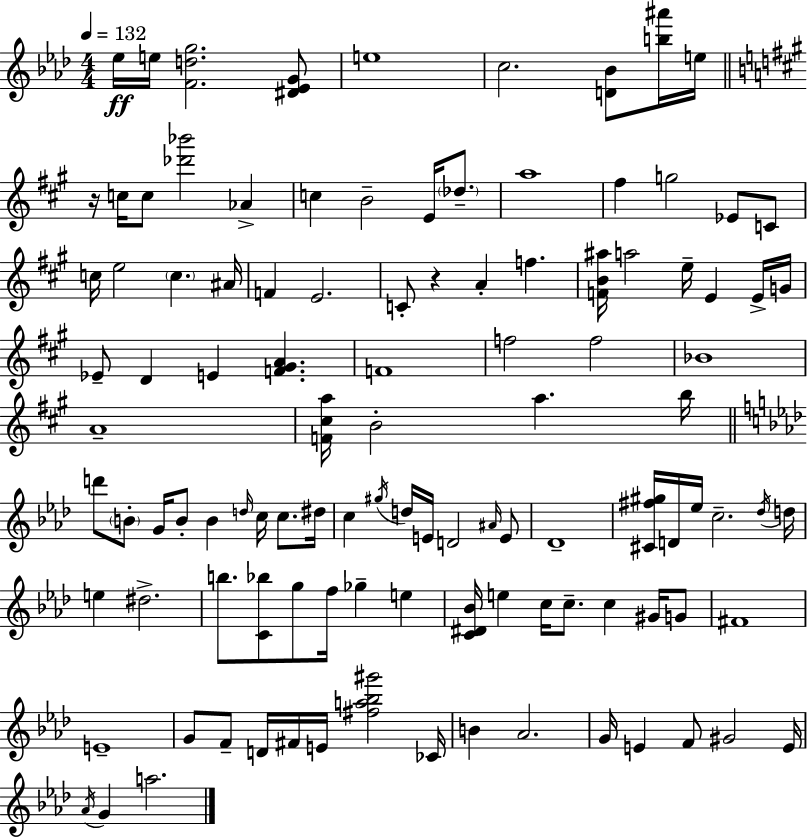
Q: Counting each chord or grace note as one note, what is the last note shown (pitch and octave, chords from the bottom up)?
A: A5